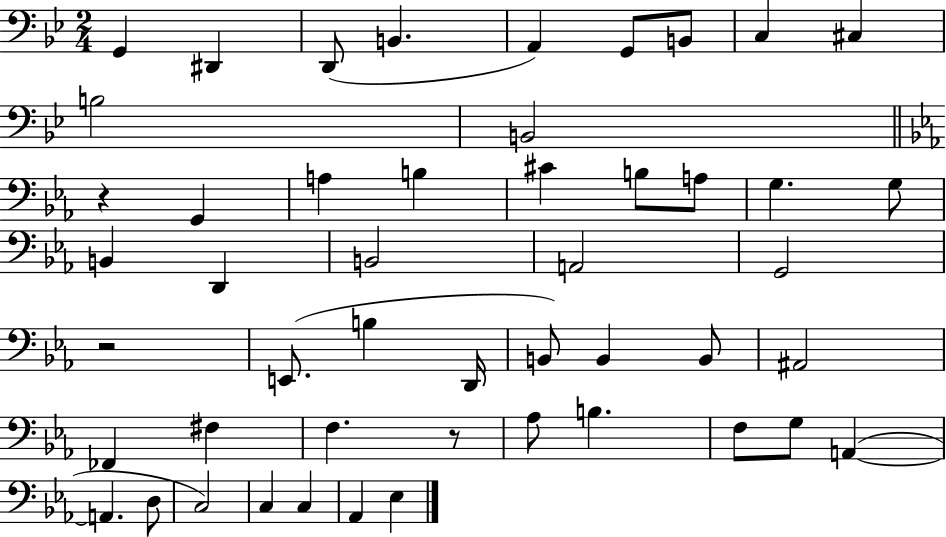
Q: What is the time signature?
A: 2/4